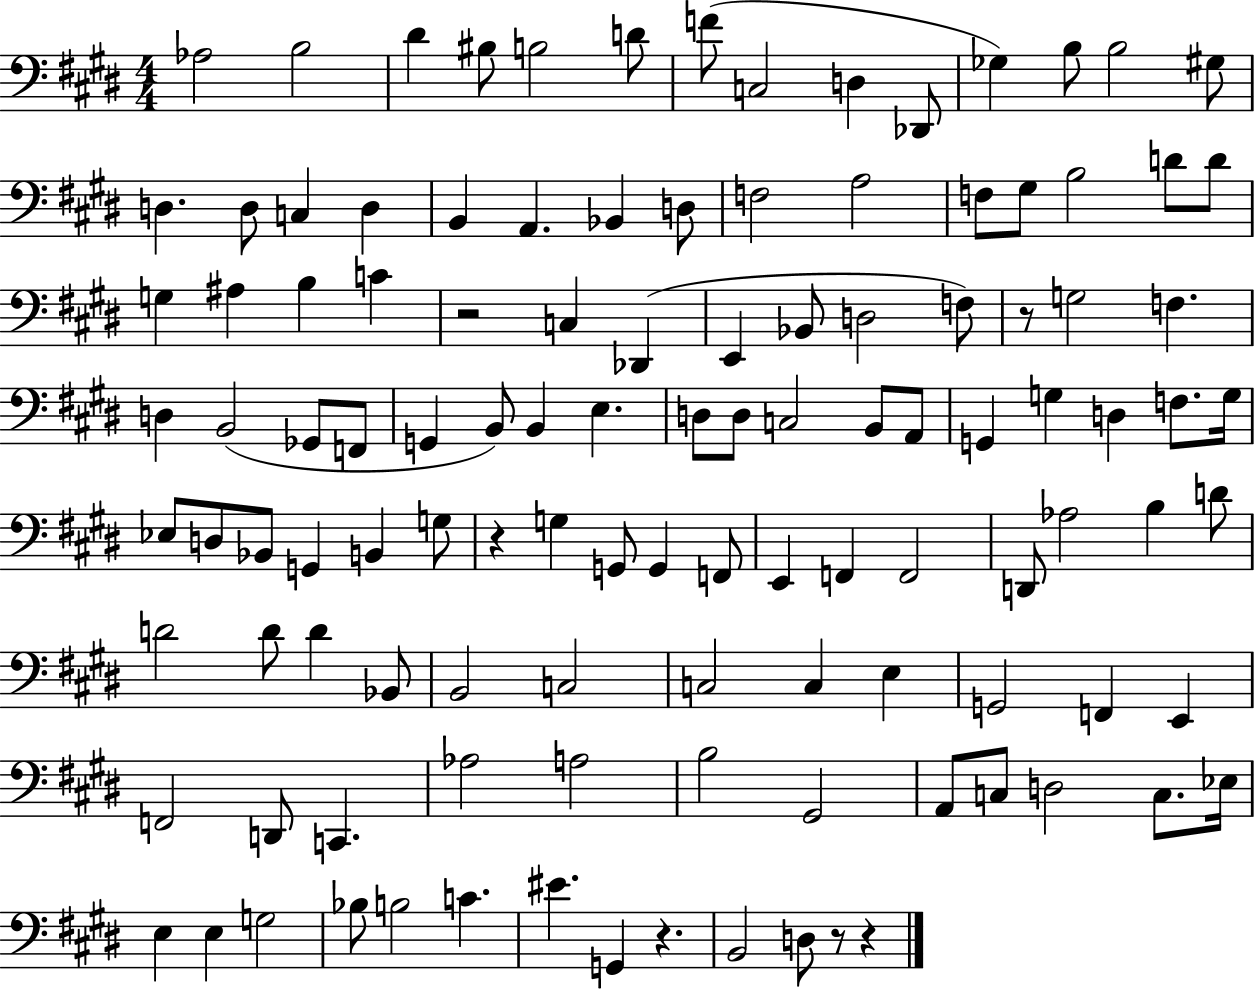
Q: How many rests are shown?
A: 6